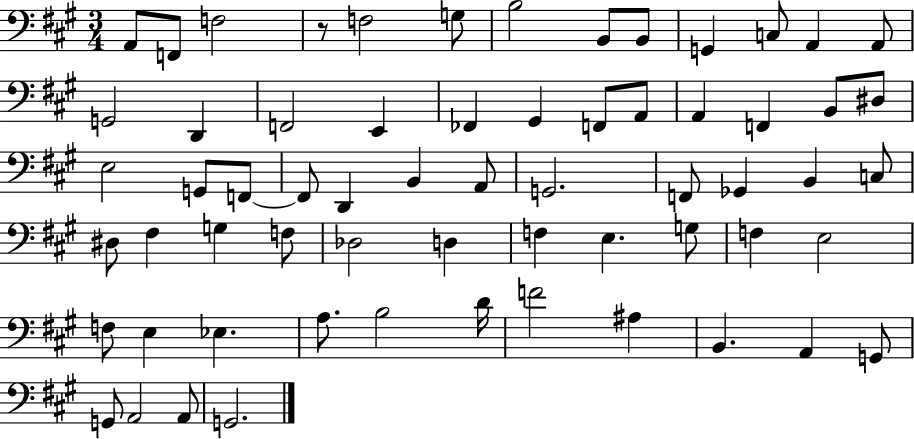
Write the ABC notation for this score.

X:1
T:
M:3/4
L:1/8
K:A clef=bass
A,, =F,, =F,4 | z =F,4 =G, | B,4 B,, B,, | =G,,2 =C, A,,2 A,, |
=G,,4 D,,2 | =F,,4 E,,2 | _F,,2 G,,2 =F,, A,, | A,,2 =F,,2 B,, ^D, |
E,4 =G,, =F,,- | =F,, D,,2 B,,2 A,, | =G,,6 | =F,, _G,,2 B,,2 =C, |
^D, F,2 =G,2 =F, | _D,4 =D,2 | =F,2 E,3 =G, | =F,2 E,4 |
=F, E,2 _E,3 | A,3/2 B,4 D/2 | =F4 ^A,2 | B,,3 A,,2 =G,, |
=G,, A,,4 A,, | =G,,6 |]